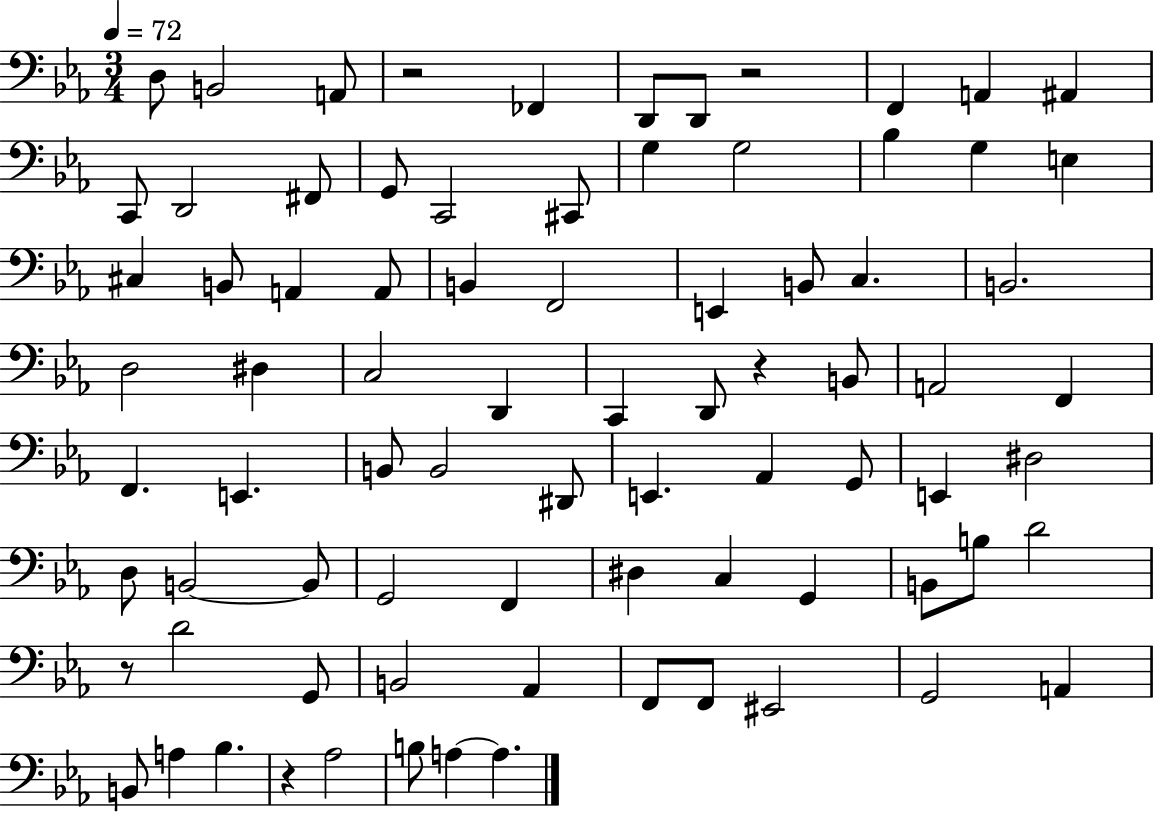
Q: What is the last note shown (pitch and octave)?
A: A3